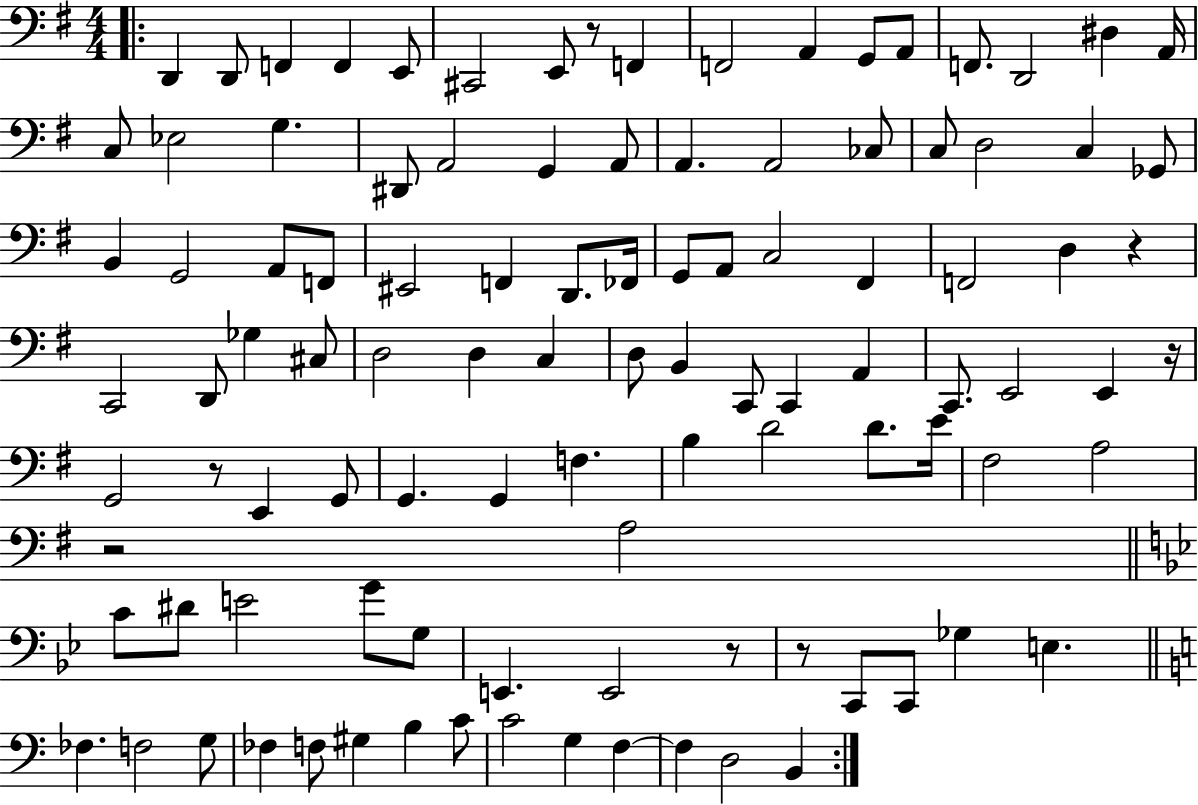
X:1
T:
M:4/4
L:1/8
K:G clef=bass
|: D,,2 D,, =F,,2 =F,,2 E,, | ^C,,4 E,, z =F,,2 | =F,,4 A,,2 G,, A,, | =F,,3/2 D,,4 ^D,2 A,,/2 |
C, _E,4 G,3 | ^D,, A,,4 G,,2 A,, | A,,3 A,,4 _C, | C, D,4 C,2 _G,, |
B,,2 G,,4 A,, =F,, | ^E,,4 =F,,2 D,,3/2 _F,,/2 | G,, A,, C,4 F,,2 | =F,,4 D,2 z2 |
C,,4 D,, _G,2 ^C, | D,4 D,2 C,2 | D, B,,2 C,, C,,2 A,,2 | C,,3/2 E,,4 E,,2 z/2 |
G,,4 z E,,2 G,, | G,,3 G,,2 =F,3 | B,2 D4 D3/2 E/2 | F,4 A,4 |
z4 A,4 ||
K:Gm clef=bass
C ^D =E4 G G, | =E,,3 =E,,4 z | z C,, C,, _G,2 =E,3 ||
K:Am clef=bass
_F,3 =F,4 G, | _F,2 =F, ^G,2 B,2 C | C4 G,2 F,2- | F,2 D,4 B,,2 :|